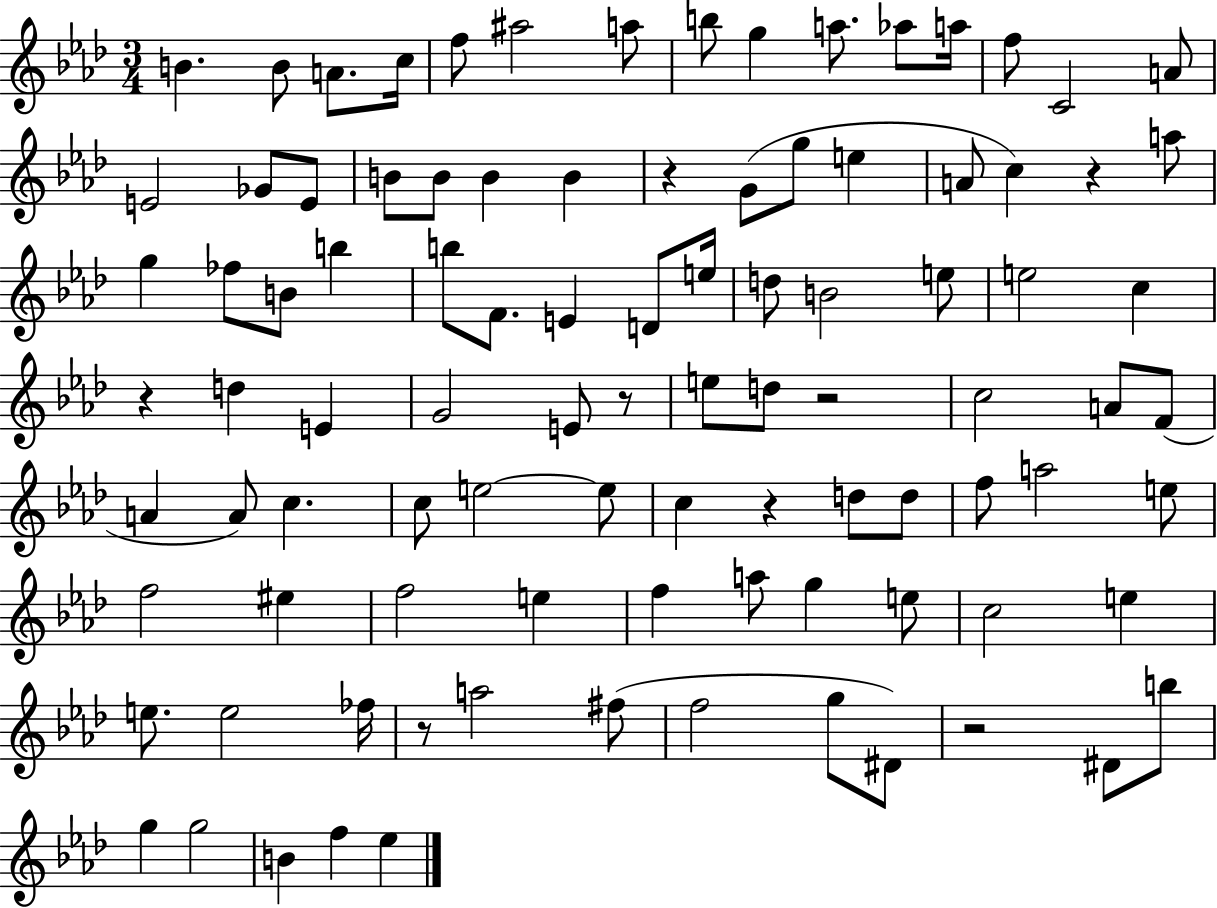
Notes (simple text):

B4/q. B4/e A4/e. C5/s F5/e A#5/h A5/e B5/e G5/q A5/e. Ab5/e A5/s F5/e C4/h A4/e E4/h Gb4/e E4/e B4/e B4/e B4/q B4/q R/q G4/e G5/e E5/q A4/e C5/q R/q A5/e G5/q Fb5/e B4/e B5/q B5/e F4/e. E4/q D4/e E5/s D5/e B4/h E5/e E5/h C5/q R/q D5/q E4/q G4/h E4/e R/e E5/e D5/e R/h C5/h A4/e F4/e A4/q A4/e C5/q. C5/e E5/h E5/e C5/q R/q D5/e D5/e F5/e A5/h E5/e F5/h E#5/q F5/h E5/q F5/q A5/e G5/q E5/e C5/h E5/q E5/e. E5/h Fb5/s R/e A5/h F#5/e F5/h G5/e D#4/e R/h D#4/e B5/e G5/q G5/h B4/q F5/q Eb5/q